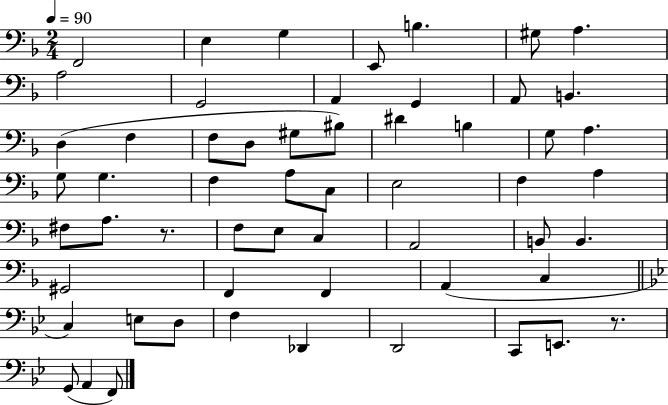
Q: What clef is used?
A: bass